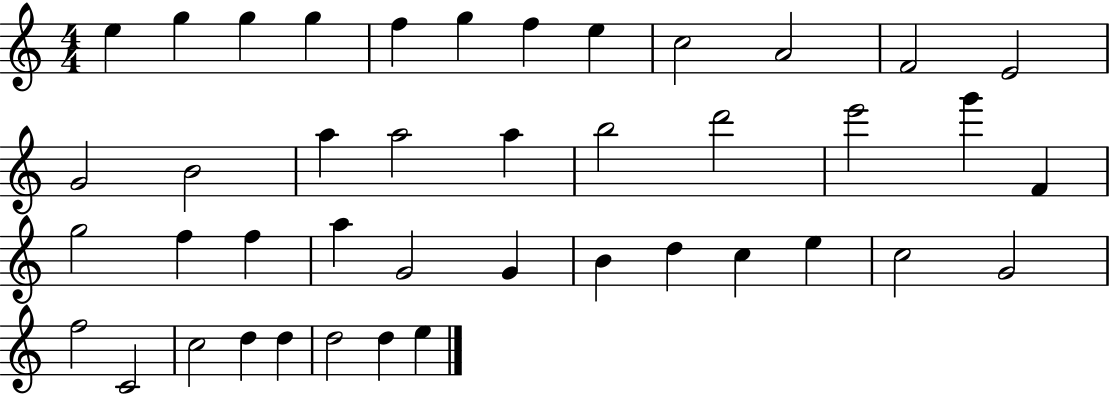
E5/q G5/q G5/q G5/q F5/q G5/q F5/q E5/q C5/h A4/h F4/h E4/h G4/h B4/h A5/q A5/h A5/q B5/h D6/h E6/h G6/q F4/q G5/h F5/q F5/q A5/q G4/h G4/q B4/q D5/q C5/q E5/q C5/h G4/h F5/h C4/h C5/h D5/q D5/q D5/h D5/q E5/q